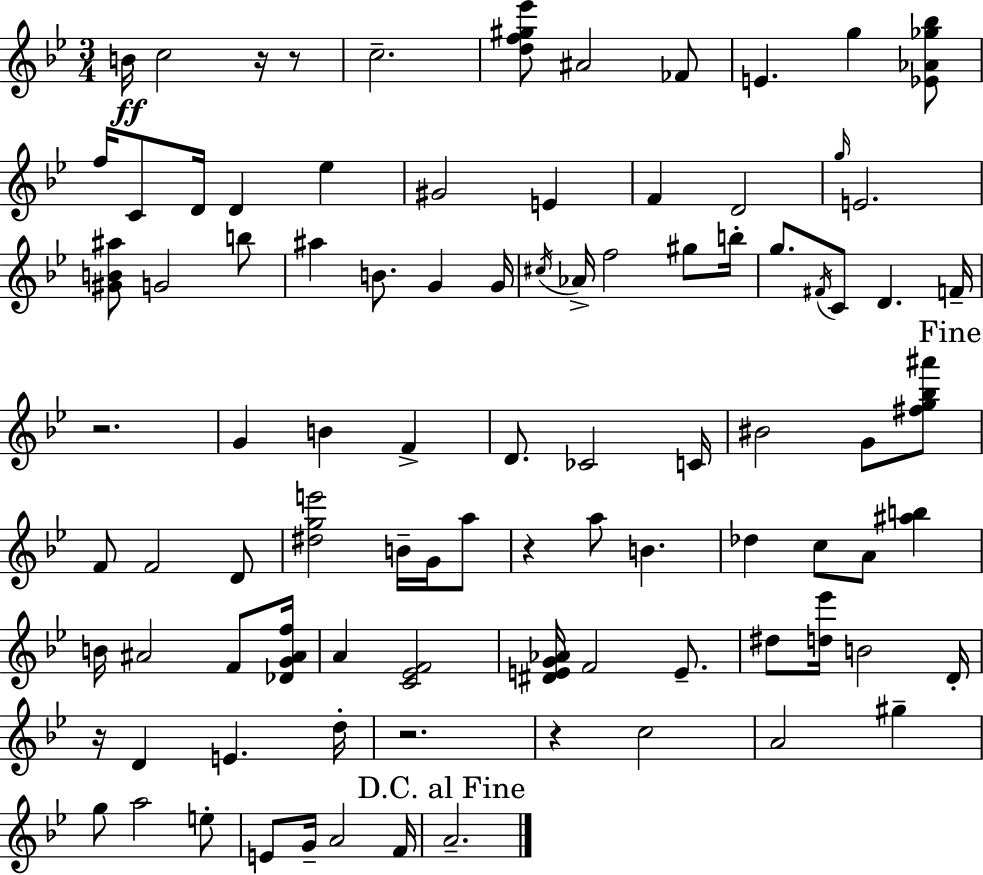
{
  \clef treble
  \numericTimeSignature
  \time 3/4
  \key bes \major
  b'16\ff c''2 r16 r8 | c''2.-- | <d'' f'' gis'' ees'''>8 ais'2 fes'8 | e'4. g''4 <ees' aes' ges'' bes''>8 | \break f''16 c'8 d'16 d'4 ees''4 | gis'2 e'4 | f'4 d'2 | \grace { g''16 } e'2. | \break <gis' b' ais''>8 g'2 b''8 | ais''4 b'8. g'4 g'16 | \acciaccatura { cis''16 } aes'16-> f''2 gis''8 b''16-. | g''8. \acciaccatura { fis'16 } c'8 d'4. f'16-- | \break r2. | g'4 b'4 f'4-> | d'8. ces'2 c'16 | bis'2 g'8 <fis'' g'' bes'' ais'''>8 | \break \once \override Score.RehearsalMark.break-visibility = #begin-of-line-invisible \once \override Score.RehearsalMark.self-alignment-X = #RIGHT \mark "Fine" f'8 f'2 d'8 | <dis'' g'' e'''>2 b'16-- g'16 a''8 | r4 a''8 b'4. | des''4 c''8 a'8 <ais'' b''>4 | \break b'16 ais'2 f'8 <des' g' ais' f''>16 | a'4 <c' ees' f'>2 | <dis' e' g' aes'>16 f'2 e'8.-- | dis''8 <d'' ees'''>16 b'2 d'16-. | \break r16 d'4 e'4. d''16-. | r2. | r4 c''2 | a'2 gis''4-- | \break g''8 a''2 e''8-. | e'8 g'16-- a'2 f'16 | a'2.-- | \once \override Score.RehearsalMark.break-visibility = #begin-of-line-invisible \once \override Score.RehearsalMark.self-alignment-X = #RIGHT \mark "D.C. al Fine" \bar "|."
}